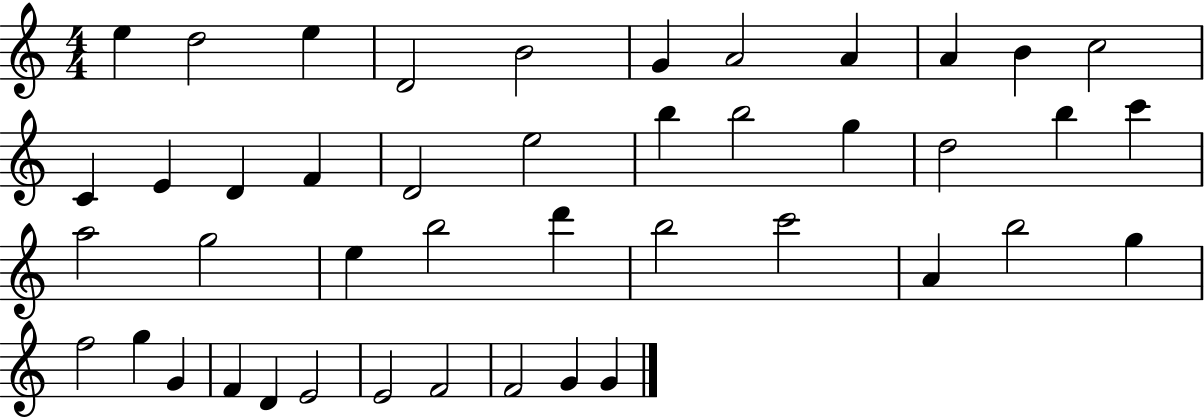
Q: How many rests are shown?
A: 0